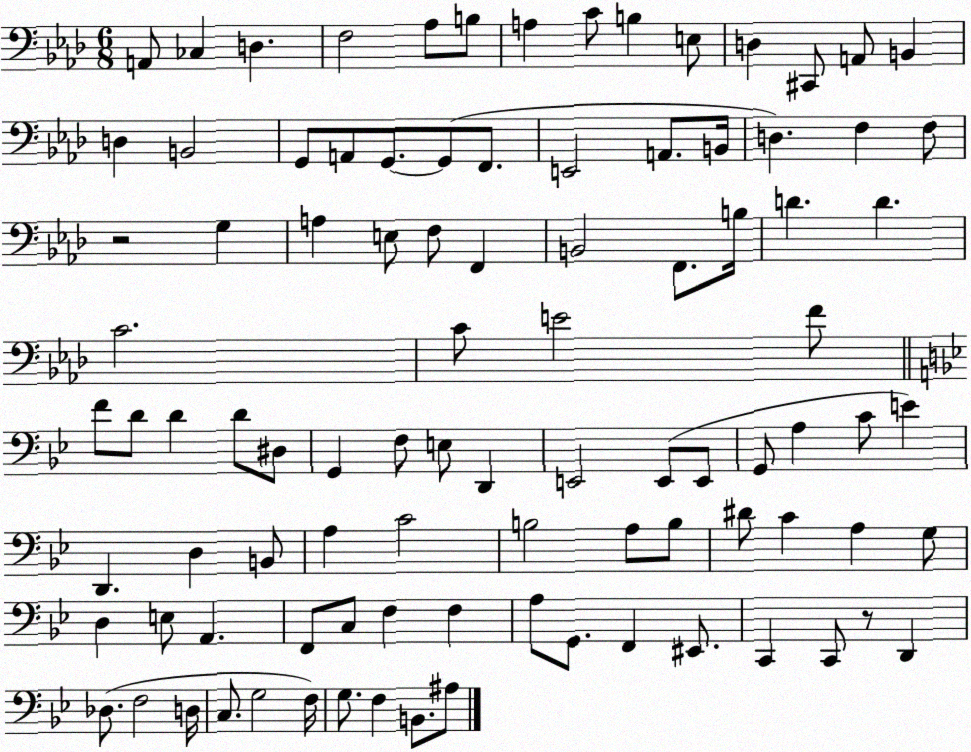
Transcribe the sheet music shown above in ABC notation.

X:1
T:
M:6/8
L:1/8
K:Ab clef=bass
=A,, _C,2 =D,3 | F,4 A, =B, | =A,2 C =B,2 =E, | =D,2 ^C,, =A,, =B,,2 |
=D,2 =B,,4 | G,, =A,, G,,3/2- (G,, F,,3/2 | =E,,4 =A,,3/2 =B,,/2 | =D,3) F,2 F, |
z4 G,2 | =A,2 =E, F, F,,2 | =B,,4 F,,3/2 =B,/2 | =D3 =D3 |
C6 | C =E4 F ||
K:Gm clef=bass
F D D2 D ^D, | G,,2 F, =E, D,,2 | =E,,4 (=E,, =E,, | G,, A,2 C =E2) |
D,,3 D,2 =B,, | A,2 C4 | =B,4 A, =B, | ^D C2 A,2 G, |
D,2 =E, A,,3 | F,, C, F,2 F,2 | A, G,,3/2 F,,2 ^E,,3/2 | C,,2 C,, z D,,2 |
(_D,3/2 F,4 =D,/2 | C,3/2 G,4 F,/2) | G,3/2 F,2 =B,,3/2 ^A, |]